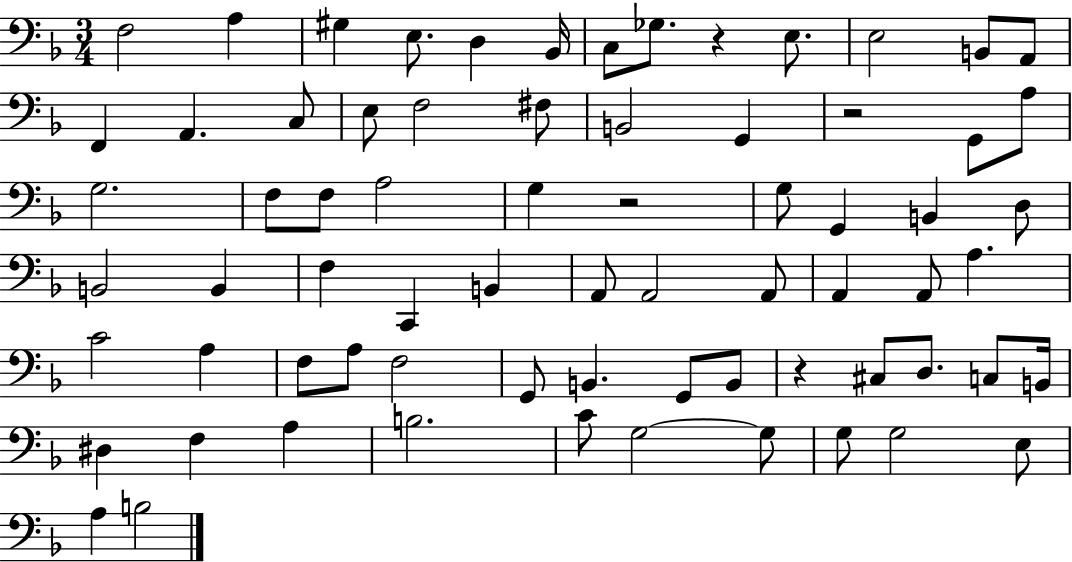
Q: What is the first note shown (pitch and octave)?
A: F3